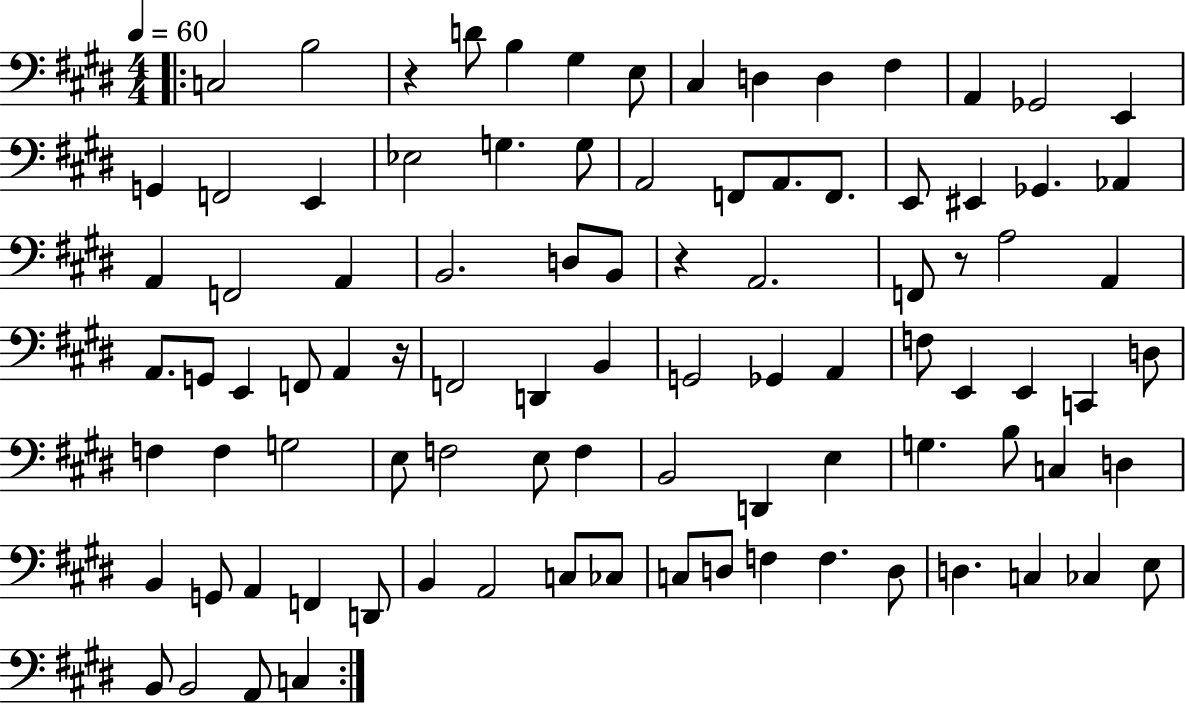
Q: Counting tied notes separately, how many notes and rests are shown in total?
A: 93